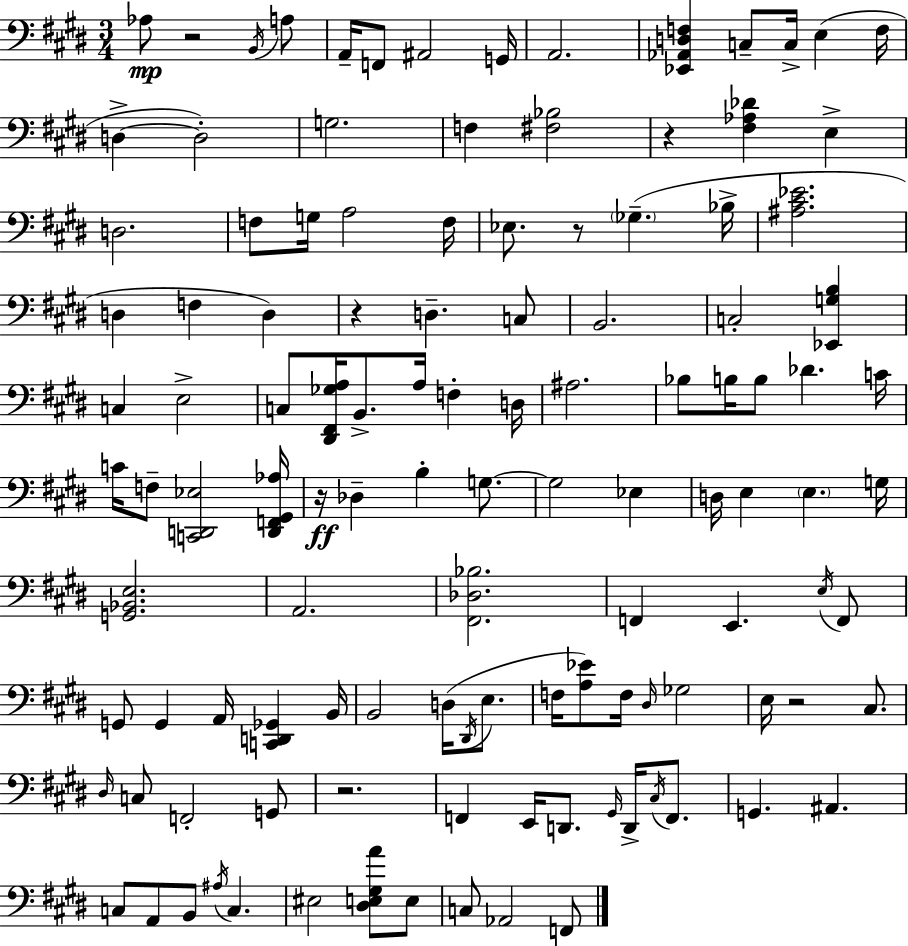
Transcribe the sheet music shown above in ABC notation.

X:1
T:
M:3/4
L:1/8
K:E clef=bass
!mp!_A, z4 {/B,,/2} =A, | !tenuto!A,,/2 =F,, ^A,,4 =G,,/2 | A,,6 | [_E,,_A,,=D,=F,]2 !tenuto!=C, !accent!=C,/2 (=E,2 =F,/2 |
!accent!=D,2- .=D,4) | =G,6 | =F,2 [^F,_B,]4 | z2 [F,_A,_D]2 !accent!E,2 |
=D,6 | =F, =G,/2 A,4 =F,/2 | _E,3/2 z (!tenuto!_G,3 !accent!_B,/2 | [^A,C_E]6 |
=D,2 =F,2 =D,2) | z2 !tenuto!=D,3 =C, | B,,6 | .=C,4 [_E,,=G,B,]2 |
=C,2 !accent!E,4 | =C, [D,,F,,_G,A,]/2 !accent!B,,3/2 A,/2 .=F,2 =D,/2 | ^A,6 | _B, =B,/2 =B, _D3 =C/2 |
=C/2 !tenuto!=F, [=C,,=D,,_E,]4 [=D,,=F,,G,,_A,]/2 | !ff!z/2 !tenuto!_D,2 .B,2 =G,3/2- | =G,4 _E,2 | =D,/2 E,2 E,3 =G,/2 |
[=G,,_B,,E,]6 | A,,6 | [F,,_D,_B,]6 | =F,,2 E,,3 {/E,/2} =F,, |
=G,, =G,,2 A,,/2 [=C,,=D,,_G,,]2 B,,/2 | B,,4 (=D,/2 {/^D,,/2} E,3/2 | =F,/2 [A,_E]) =F,/2 {D,/2} _G,4 | E,/2 z4 C,3/2 |
{D,/2} =C, .=F,,4 =G,, | z6 | =F,,2 E,,/2 =D,,3/2 {G,,/2} !accent!=D,,/2 {/C,/2} =F,,3/2 | =G,,3 ^A,,3 |
=C, A,, B,, {/^A,/2} =C,3 | ^E,4 [D,=E,G,A] =E, | =C, _A,,4 =F,, |]